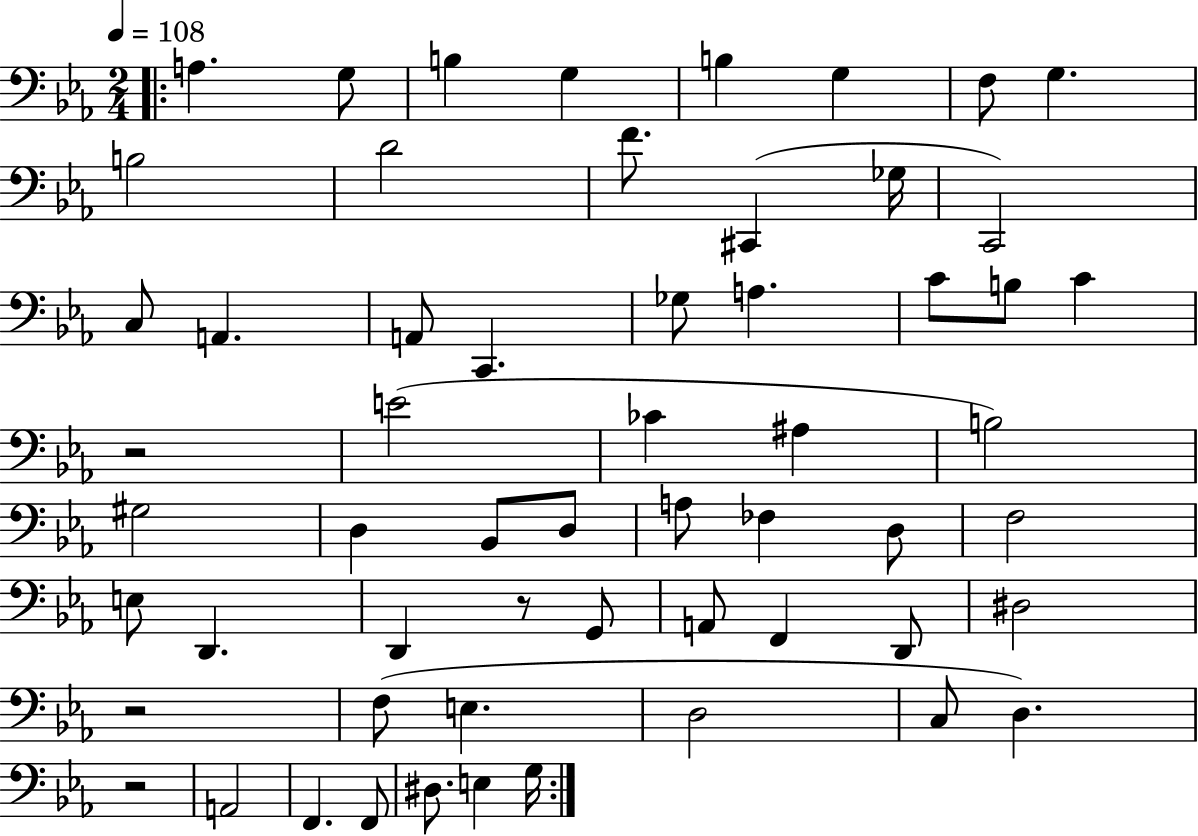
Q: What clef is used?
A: bass